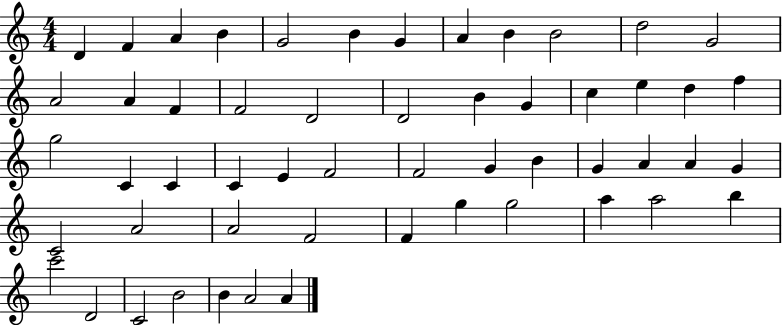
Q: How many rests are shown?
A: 0